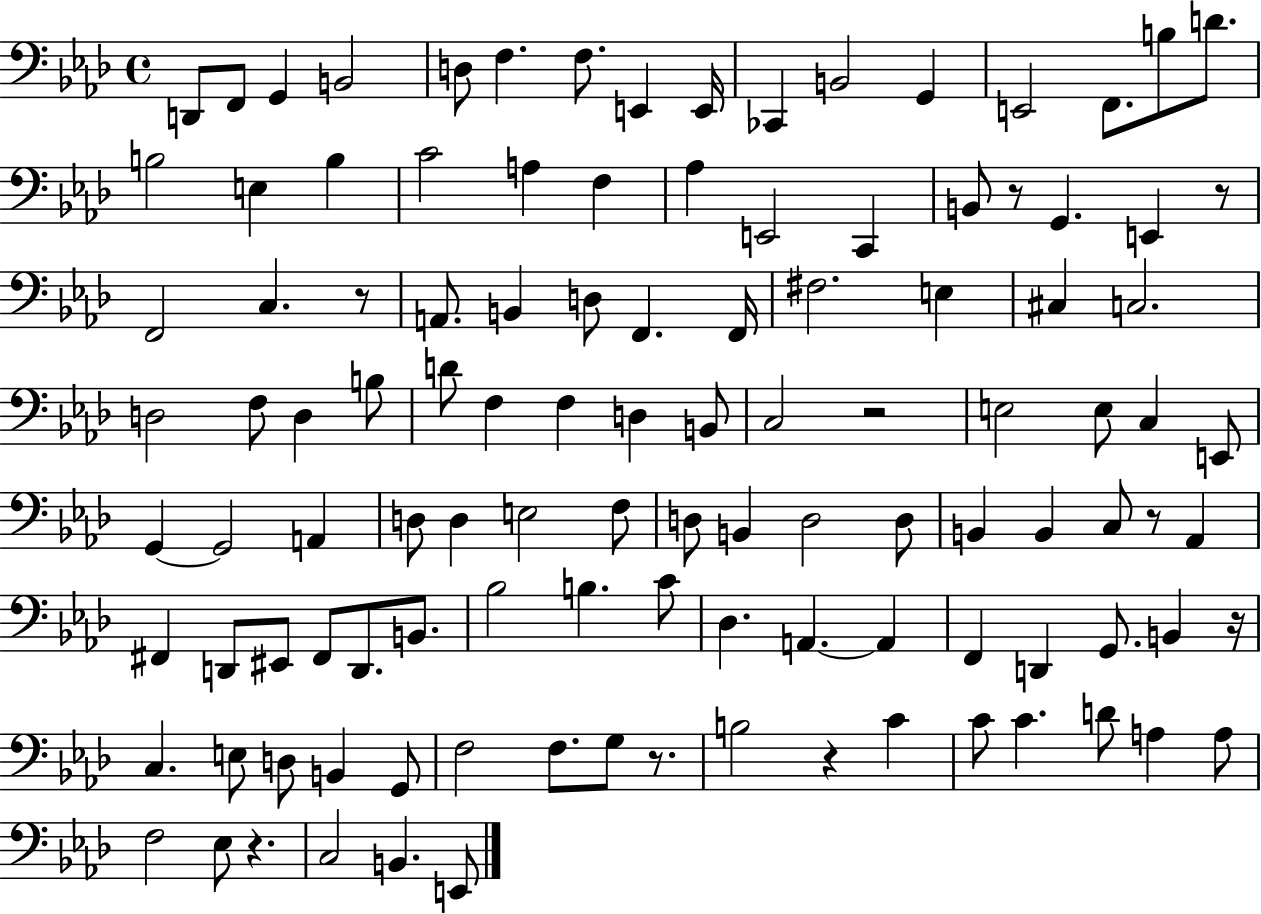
D2/e F2/e G2/q B2/h D3/e F3/q. F3/e. E2/q E2/s Cb2/q B2/h G2/q E2/h F2/e. B3/e D4/e. B3/h E3/q B3/q C4/h A3/q F3/q Ab3/q E2/h C2/q B2/e R/e G2/q. E2/q R/e F2/h C3/q. R/e A2/e. B2/q D3/e F2/q. F2/s F#3/h. E3/q C#3/q C3/h. D3/h F3/e D3/q B3/e D4/e F3/q F3/q D3/q B2/e C3/h R/h E3/h E3/e C3/q E2/e G2/q G2/h A2/q D3/e D3/q E3/h F3/e D3/e B2/q D3/h D3/e B2/q B2/q C3/e R/e Ab2/q F#2/q D2/e E#2/e F#2/e D2/e. B2/e. Bb3/h B3/q. C4/e Db3/q. A2/q. A2/q F2/q D2/q G2/e. B2/q R/s C3/q. E3/e D3/e B2/q G2/e F3/h F3/e. G3/e R/e. B3/h R/q C4/q C4/e C4/q. D4/e A3/q A3/e F3/h Eb3/e R/q. C3/h B2/q. E2/e